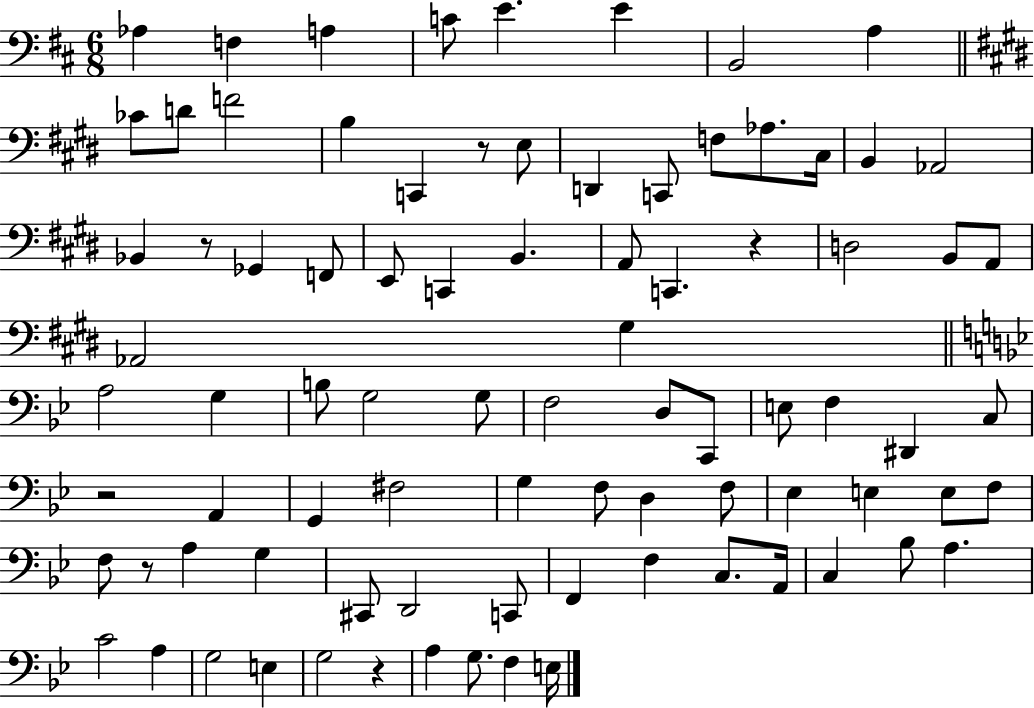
{
  \clef bass
  \numericTimeSignature
  \time 6/8
  \key d \major
  aes4 f4 a4 | c'8 e'4. e'4 | b,2 a4 | \bar "||" \break \key e \major ces'8 d'8 f'2 | b4 c,4 r8 e8 | d,4 c,8 f8 aes8. cis16 | b,4 aes,2 | \break bes,4 r8 ges,4 f,8 | e,8 c,4 b,4. | a,8 c,4. r4 | d2 b,8 a,8 | \break aes,2 gis4 | \bar "||" \break \key g \minor a2 g4 | b8 g2 g8 | f2 d8 c,8 | e8 f4 dis,4 c8 | \break r2 a,4 | g,4 fis2 | g4 f8 d4 f8 | ees4 e4 e8 f8 | \break f8 r8 a4 g4 | cis,8 d,2 c,8 | f,4 f4 c8. a,16 | c4 bes8 a4. | \break c'2 a4 | g2 e4 | g2 r4 | a4 g8. f4 e16 | \break \bar "|."
}